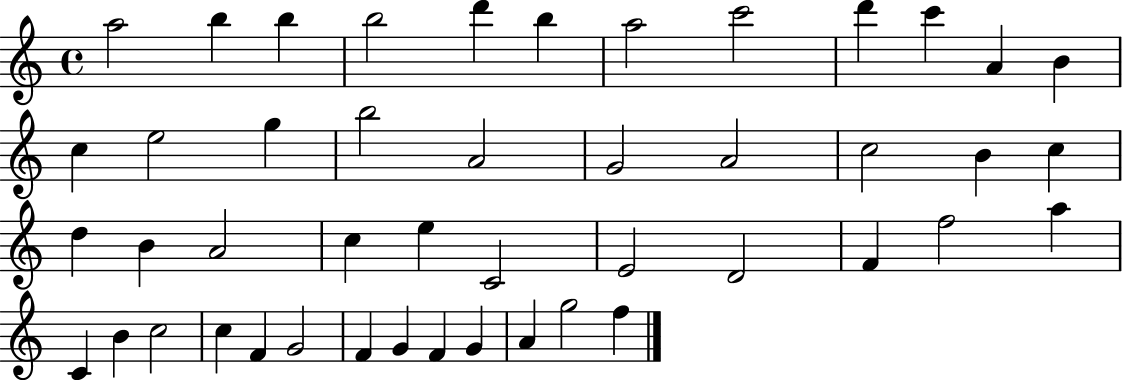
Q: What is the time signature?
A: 4/4